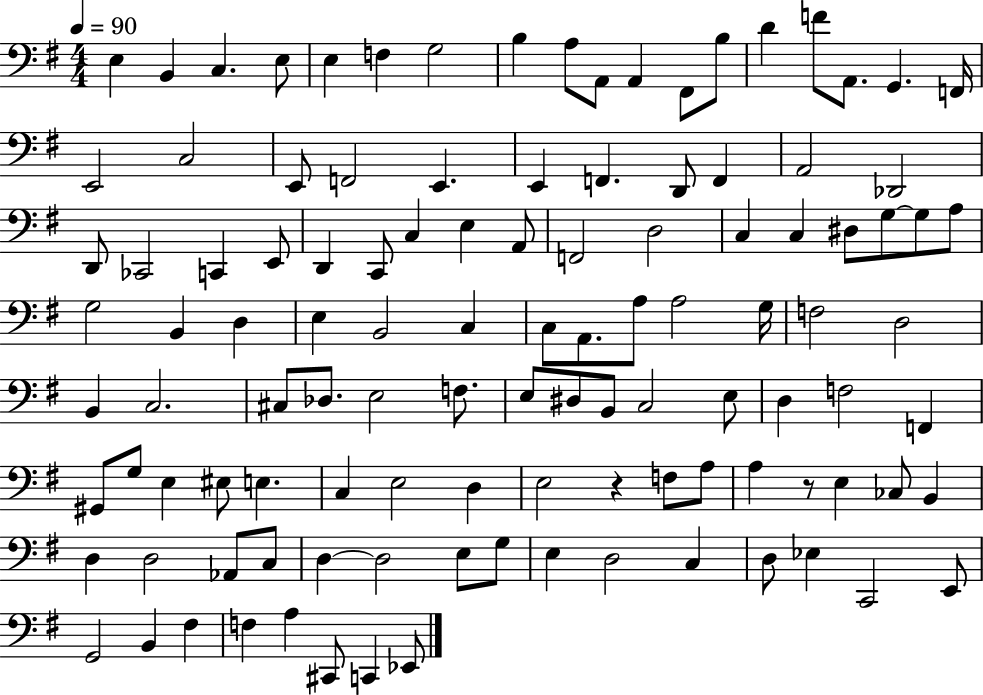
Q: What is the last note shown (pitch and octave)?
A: Eb2